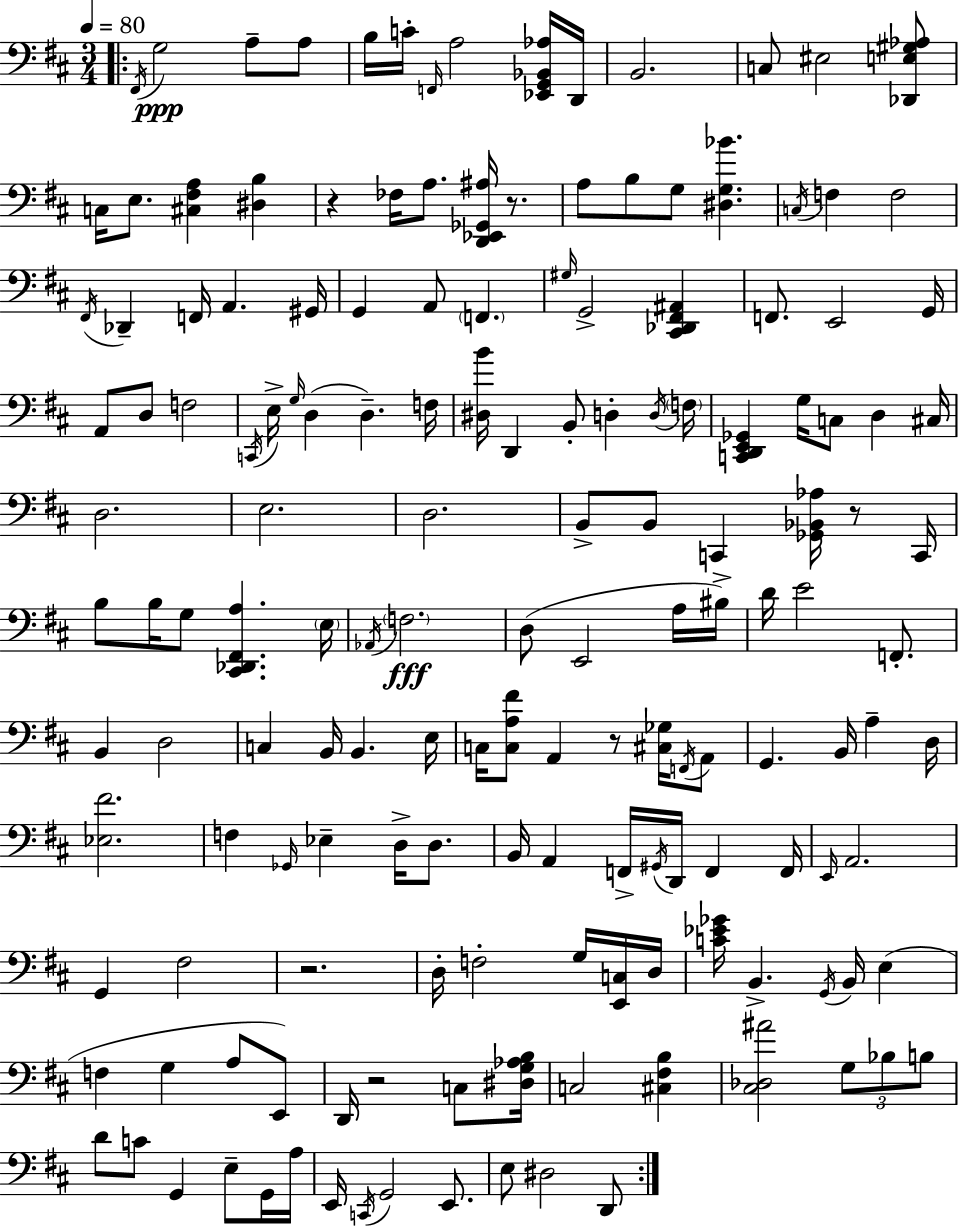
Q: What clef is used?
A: bass